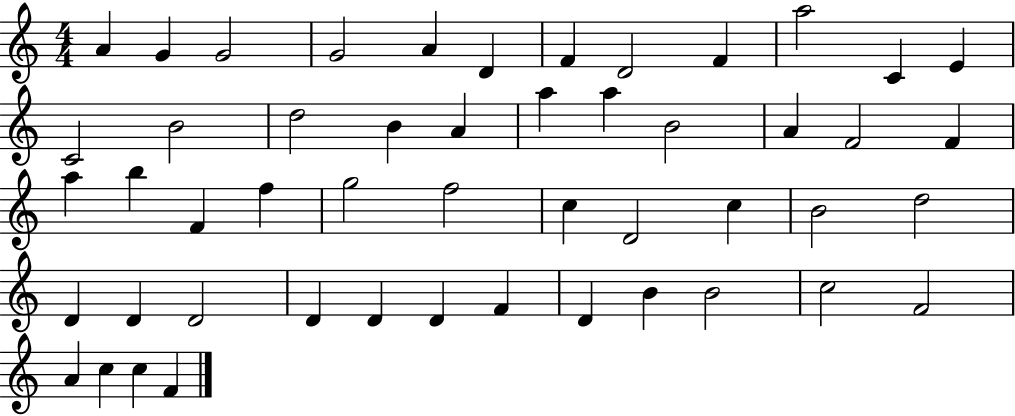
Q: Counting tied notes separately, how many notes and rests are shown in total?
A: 50